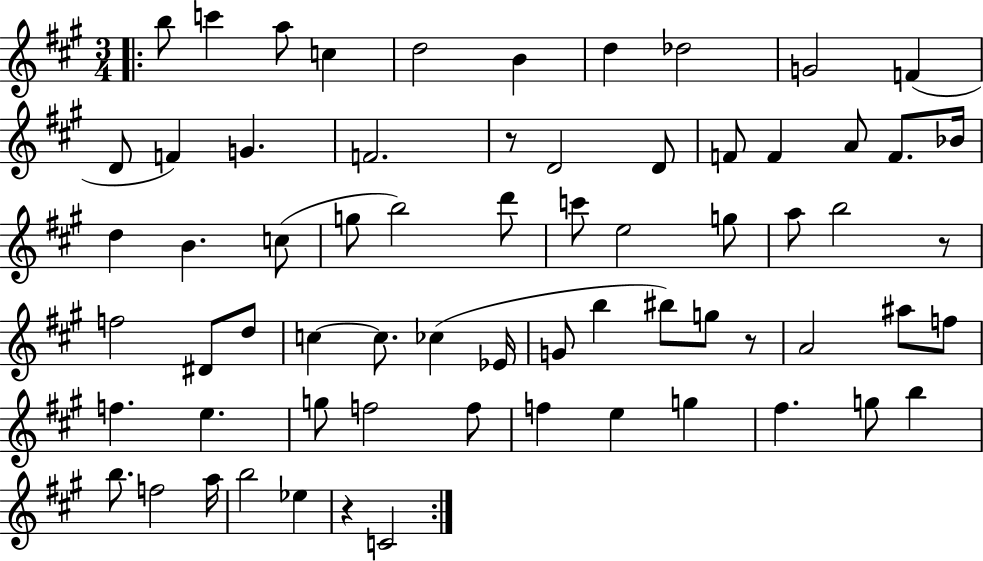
B5/e C6/q A5/e C5/q D5/h B4/q D5/q Db5/h G4/h F4/q D4/e F4/q G4/q. F4/h. R/e D4/h D4/e F4/e F4/q A4/e F4/e. Bb4/s D5/q B4/q. C5/e G5/e B5/h D6/e C6/e E5/h G5/e A5/e B5/h R/e F5/h D#4/e D5/e C5/q C5/e. Cb5/q Eb4/s G4/e B5/q B#5/e G5/e R/e A4/h A#5/e F5/e F5/q. E5/q. G5/e F5/h F5/e F5/q E5/q G5/q F#5/q. G5/e B5/q B5/e. F5/h A5/s B5/h Eb5/q R/q C4/h